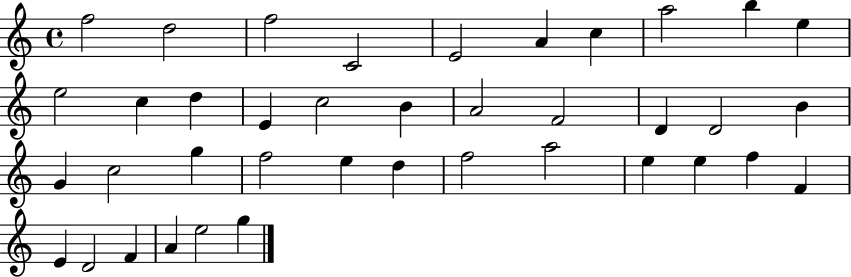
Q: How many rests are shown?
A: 0